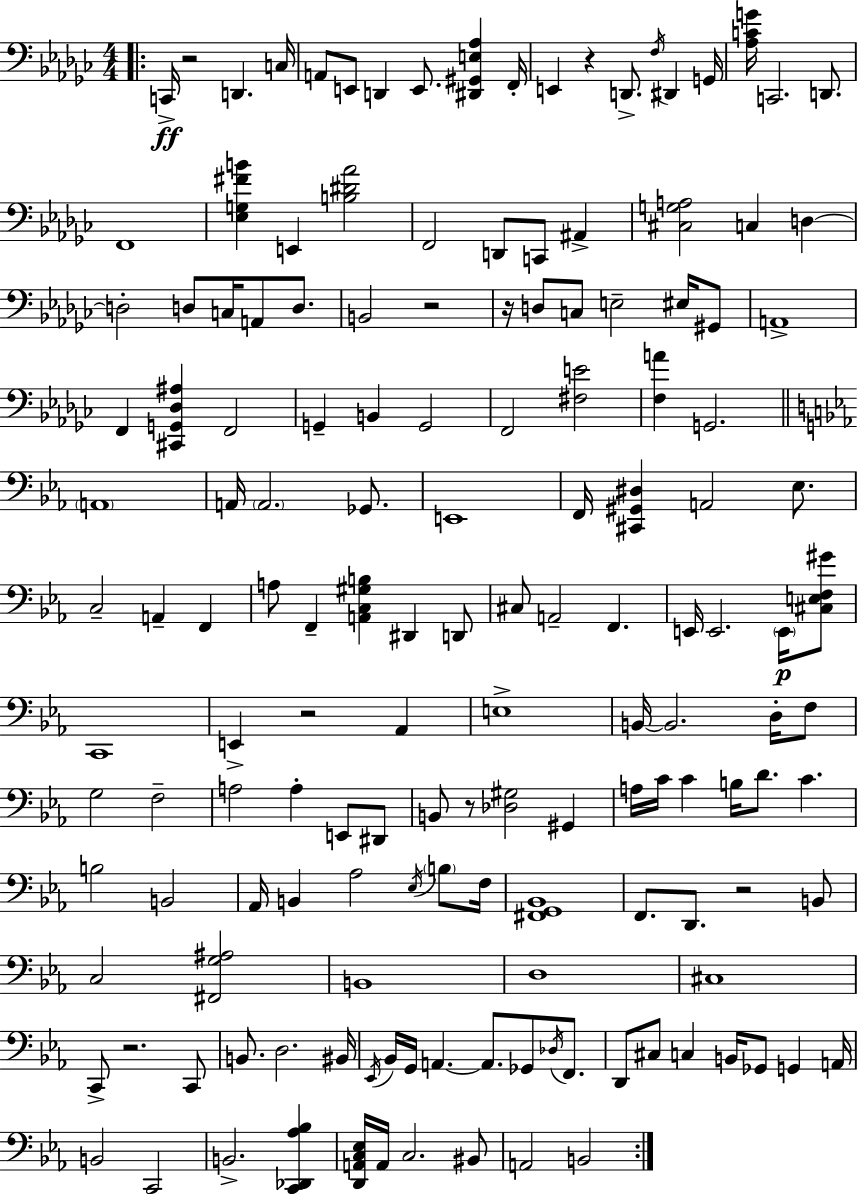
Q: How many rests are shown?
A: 8